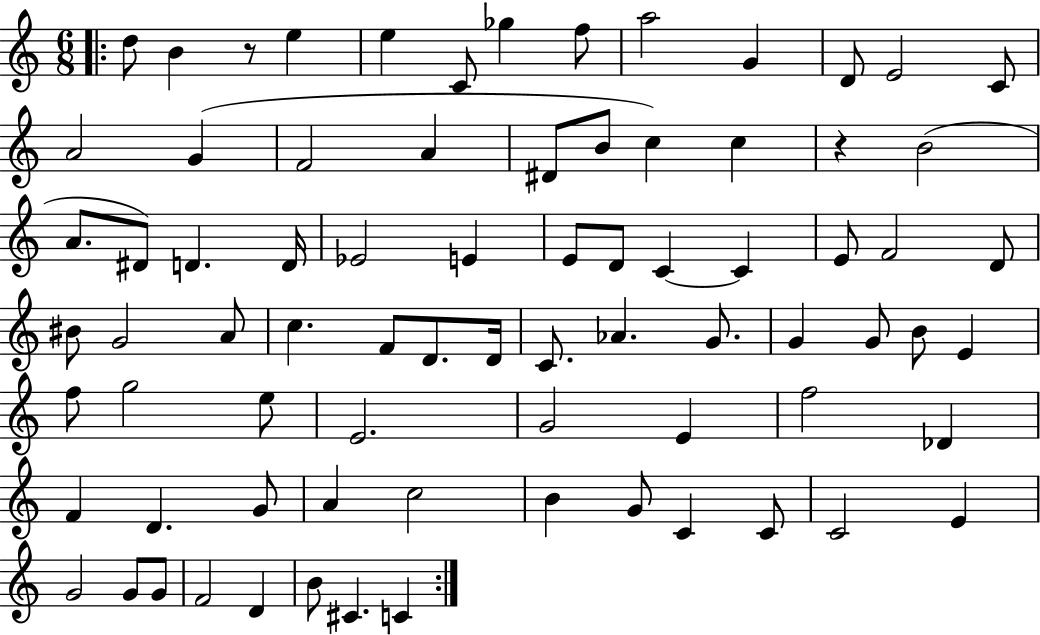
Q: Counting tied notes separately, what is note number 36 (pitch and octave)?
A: G4